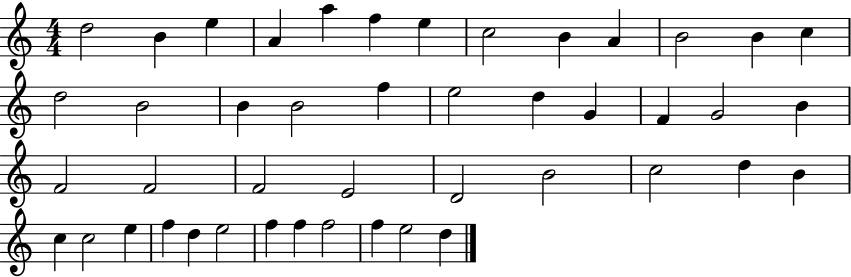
D5/h B4/q E5/q A4/q A5/q F5/q E5/q C5/h B4/q A4/q B4/h B4/q C5/q D5/h B4/h B4/q B4/h F5/q E5/h D5/q G4/q F4/q G4/h B4/q F4/h F4/h F4/h E4/h D4/h B4/h C5/h D5/q B4/q C5/q C5/h E5/q F5/q D5/q E5/h F5/q F5/q F5/h F5/q E5/h D5/q